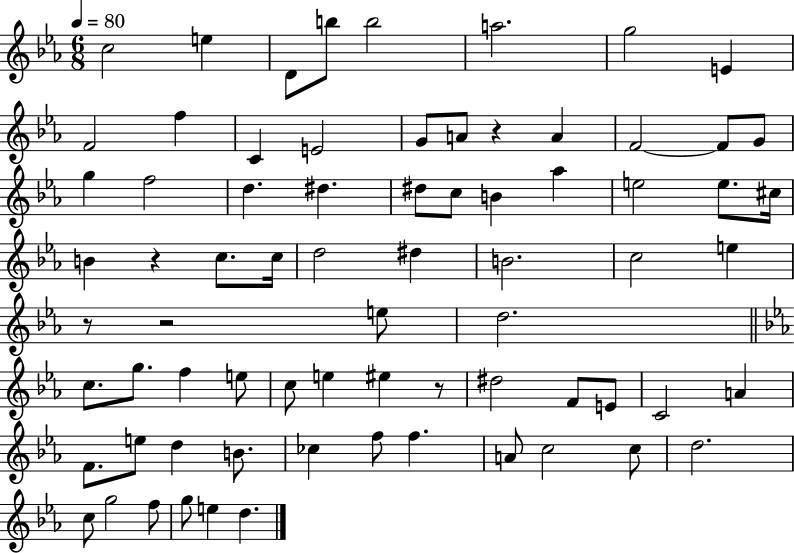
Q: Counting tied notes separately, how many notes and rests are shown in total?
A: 73